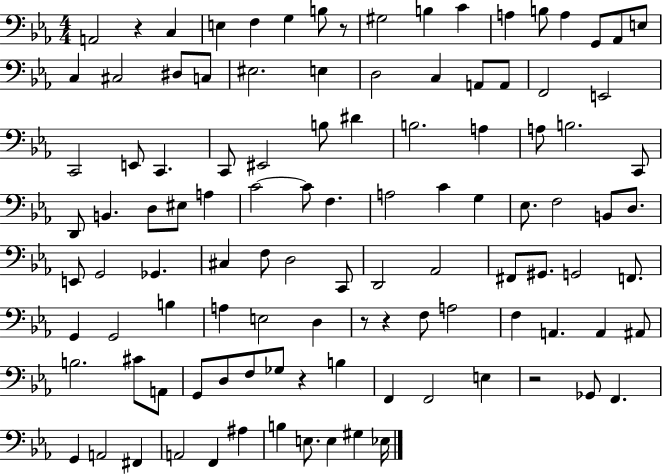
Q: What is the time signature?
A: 4/4